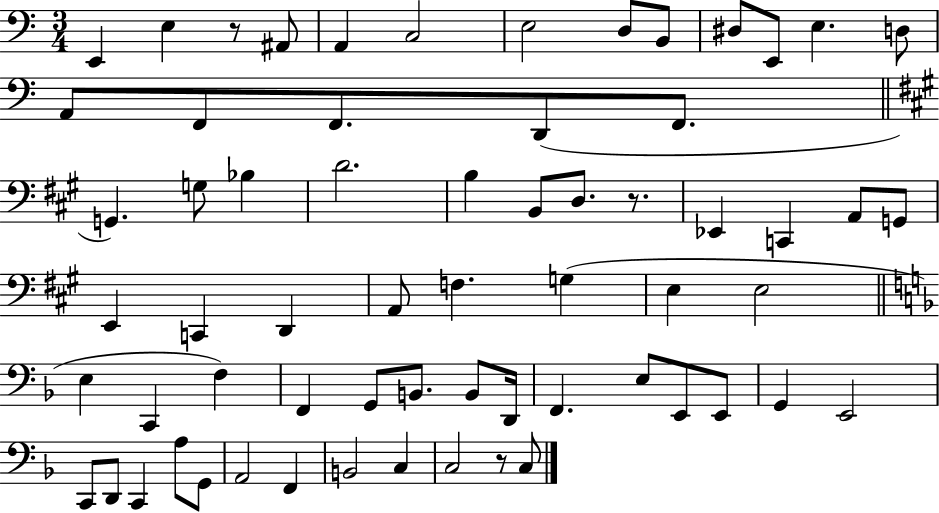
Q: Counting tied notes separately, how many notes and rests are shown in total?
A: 64